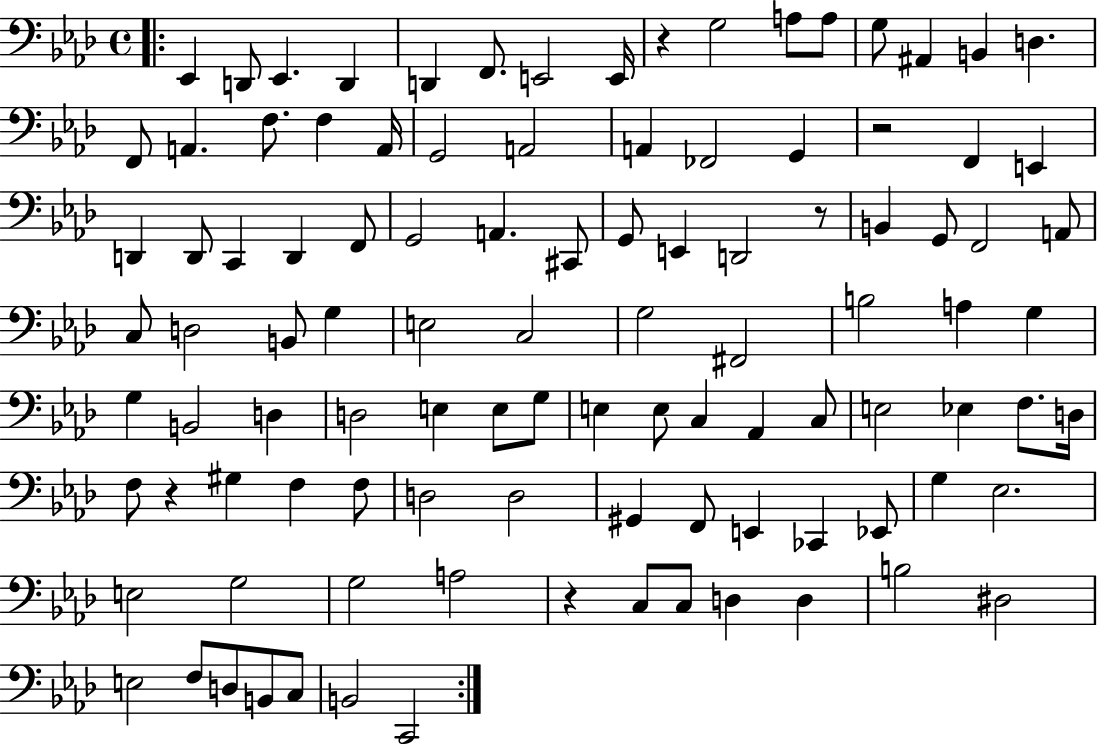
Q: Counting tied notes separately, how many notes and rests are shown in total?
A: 104